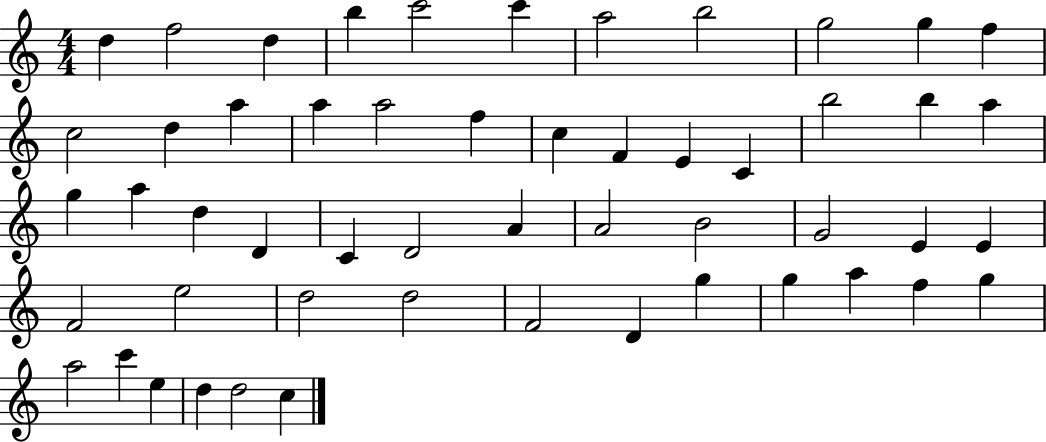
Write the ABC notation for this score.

X:1
T:
M:4/4
L:1/8
K:C
d2 f4 d2 | b2 c'4 c'2 | a4 b4 | g4 g2 f2 |
c4 d2 a2 | a2 a4 f2 | c2 F2 E2 C2 | b4 b2 a2 |
g2 a2 d2 D2 | C2 D4 A2 | A4 B4 | G4 E2 E2 |
F4 e4 | d4 d4 | F4 D2 g2 | g2 a2 f2 g2 |
a4 c'2 e2 | d2 d4 c2 |]